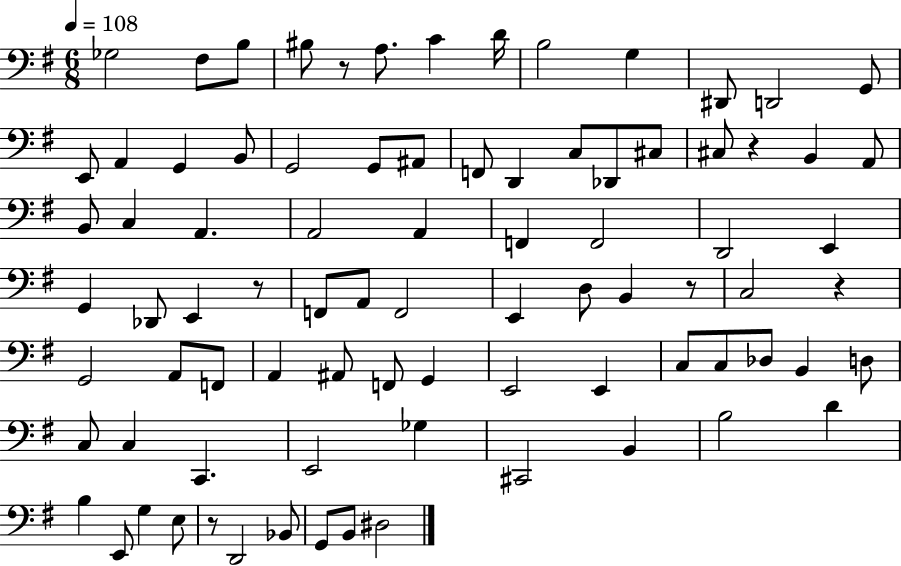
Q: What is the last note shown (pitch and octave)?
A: D#3